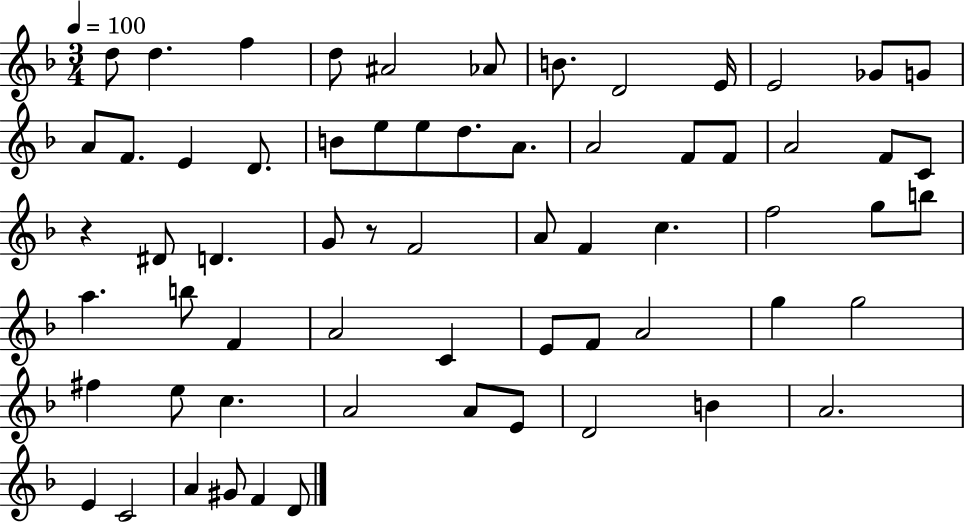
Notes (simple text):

D5/e D5/q. F5/q D5/e A#4/h Ab4/e B4/e. D4/h E4/s E4/h Gb4/e G4/e A4/e F4/e. E4/q D4/e. B4/e E5/e E5/e D5/e. A4/e. A4/h F4/e F4/e A4/h F4/e C4/e R/q D#4/e D4/q. G4/e R/e F4/h A4/e F4/q C5/q. F5/h G5/e B5/e A5/q. B5/e F4/q A4/h C4/q E4/e F4/e A4/h G5/q G5/h F#5/q E5/e C5/q. A4/h A4/e E4/e D4/h B4/q A4/h. E4/q C4/h A4/q G#4/e F4/q D4/e